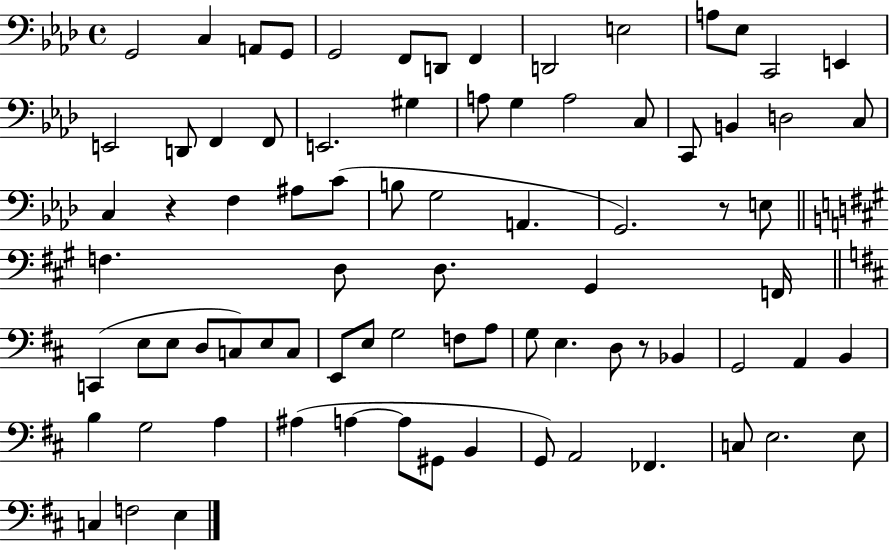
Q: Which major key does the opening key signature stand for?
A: Ab major